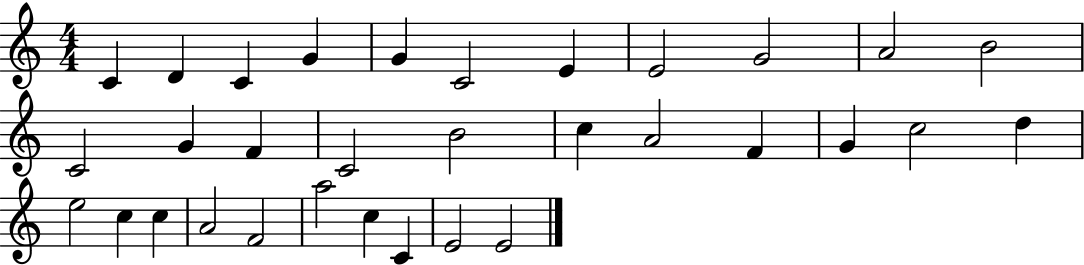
C4/q D4/q C4/q G4/q G4/q C4/h E4/q E4/h G4/h A4/h B4/h C4/h G4/q F4/q C4/h B4/h C5/q A4/h F4/q G4/q C5/h D5/q E5/h C5/q C5/q A4/h F4/h A5/h C5/q C4/q E4/h E4/h